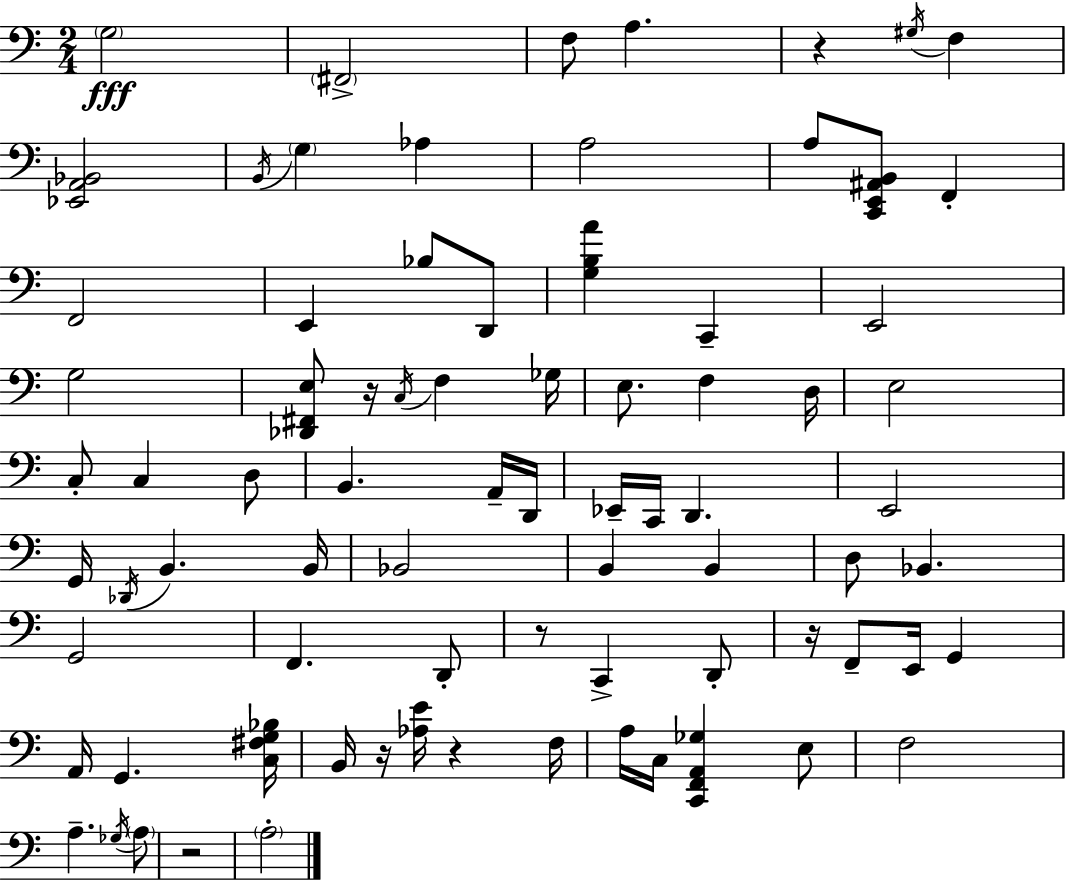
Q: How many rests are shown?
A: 7